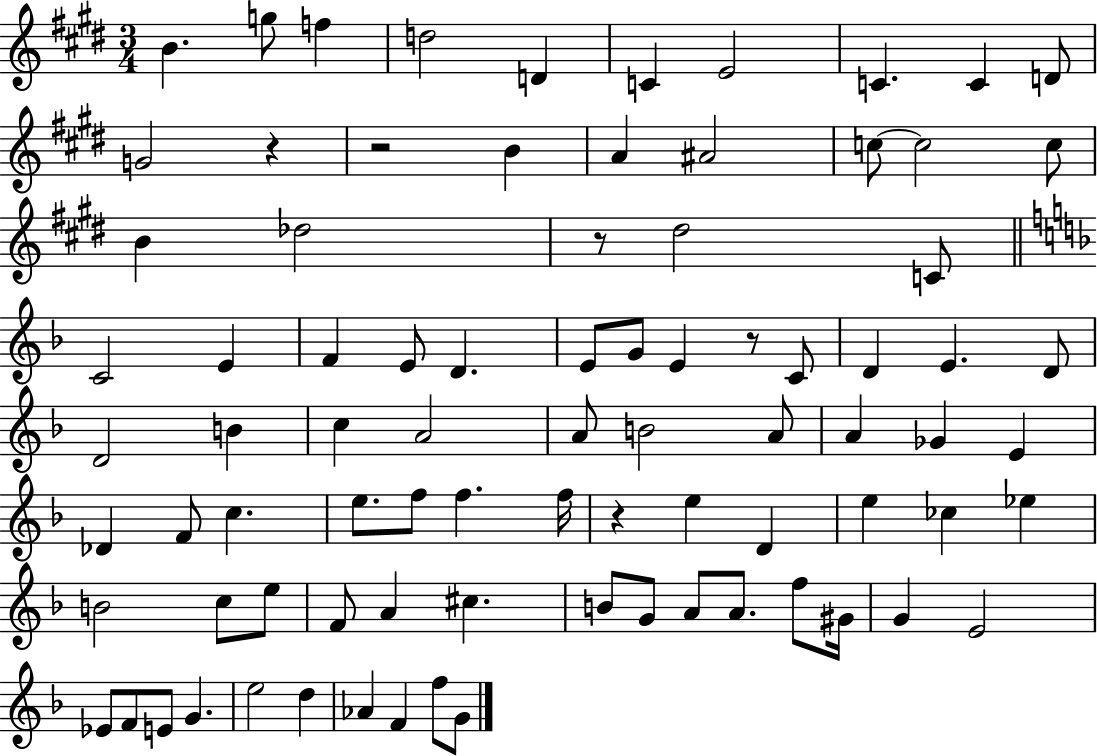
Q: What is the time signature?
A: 3/4